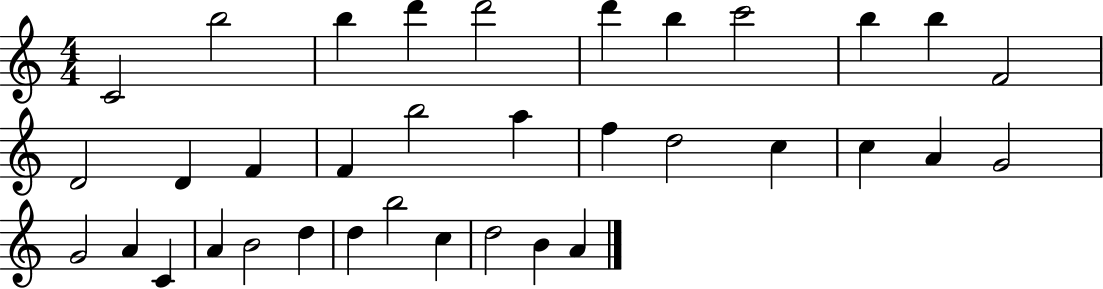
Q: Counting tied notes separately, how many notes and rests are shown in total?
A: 35